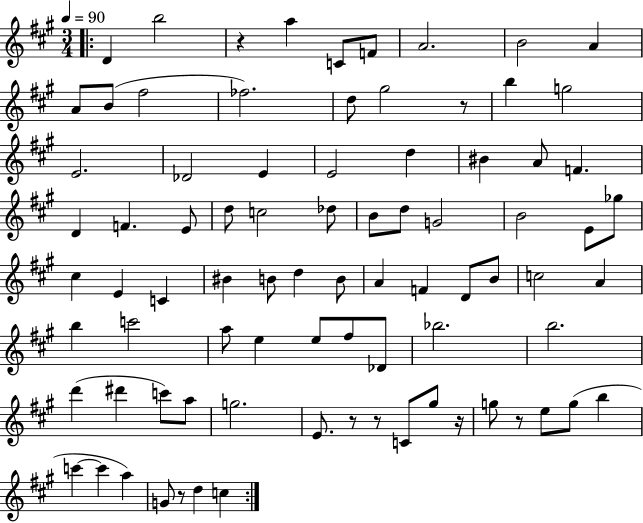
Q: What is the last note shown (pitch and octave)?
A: C5